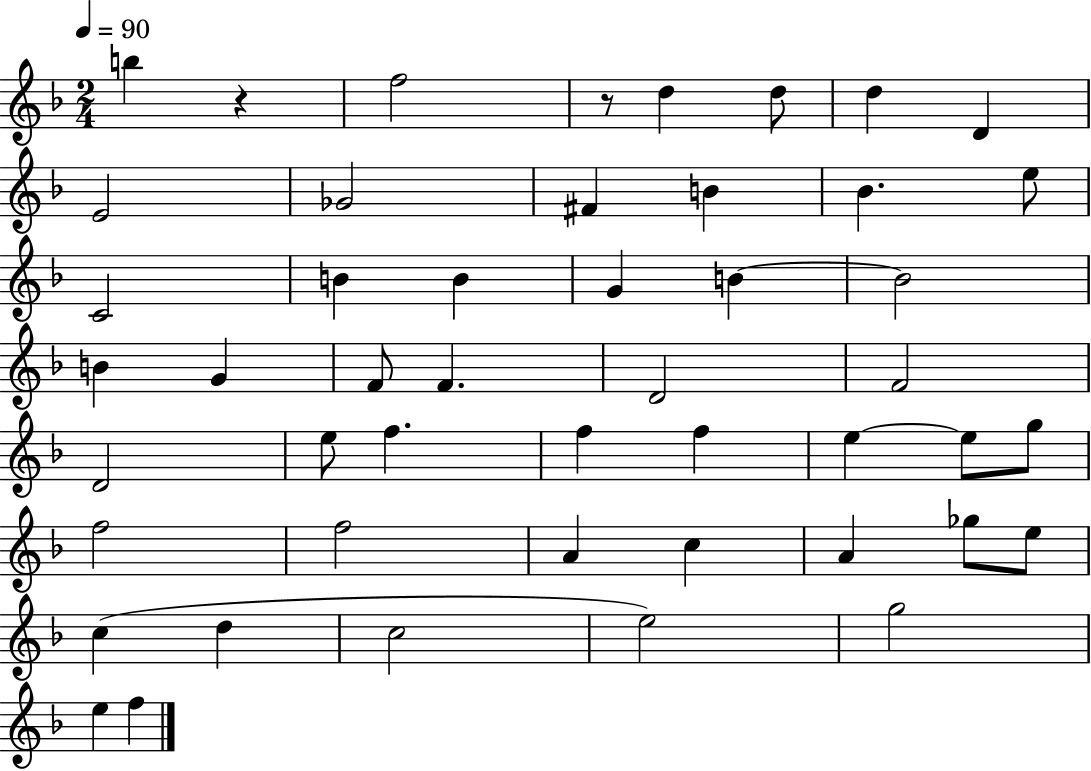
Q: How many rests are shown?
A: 2